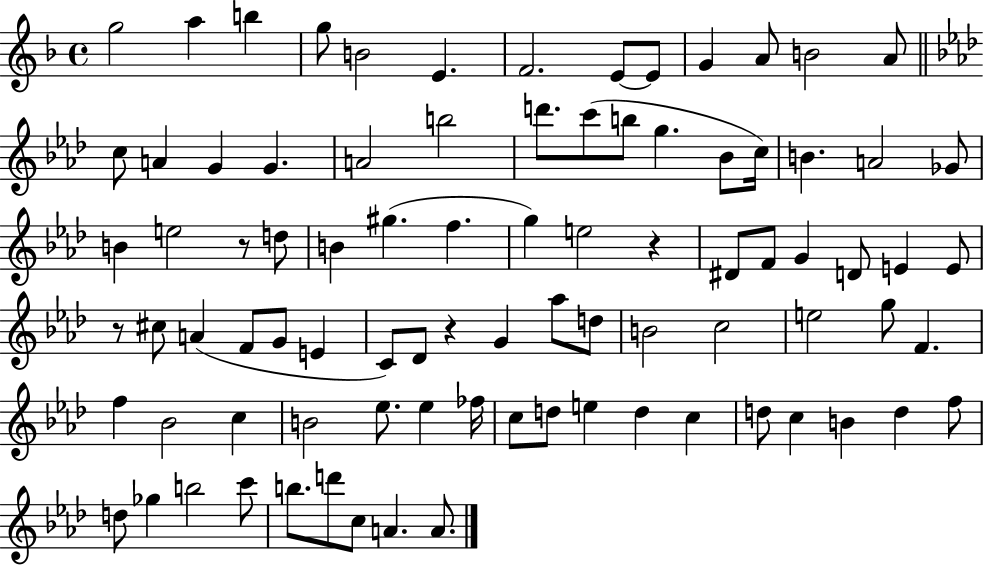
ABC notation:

X:1
T:
M:C
L:1/8
K:F
g4 a2 =b2 | g =B4 E3 | F6 E- E | G2 A =B4 A ||
K:Ab
c =A2 G2 G3 | =A4 =b4 | =d'3/2 (c' =b g3 _B c/2) | =B3 =A4 _G |
=B2 =e4 z =d | =B2 (^g3 f3 | g2) =e4 z2 | ^D F G2 =D =E2 =E |
z ^c (=A2 F G =E2 | C) D z2 G2 a =d | =B4 c4 | =e4 g F3 |
f2 B4 c2 | =B4 e3/2 e2 _f/2 | c =d =e2 =d2 c2 | =d c2 =B2 =d2 f |
=d _g2 =b4 c' | =b3/2 =d' c =A3 =A3/2 |]